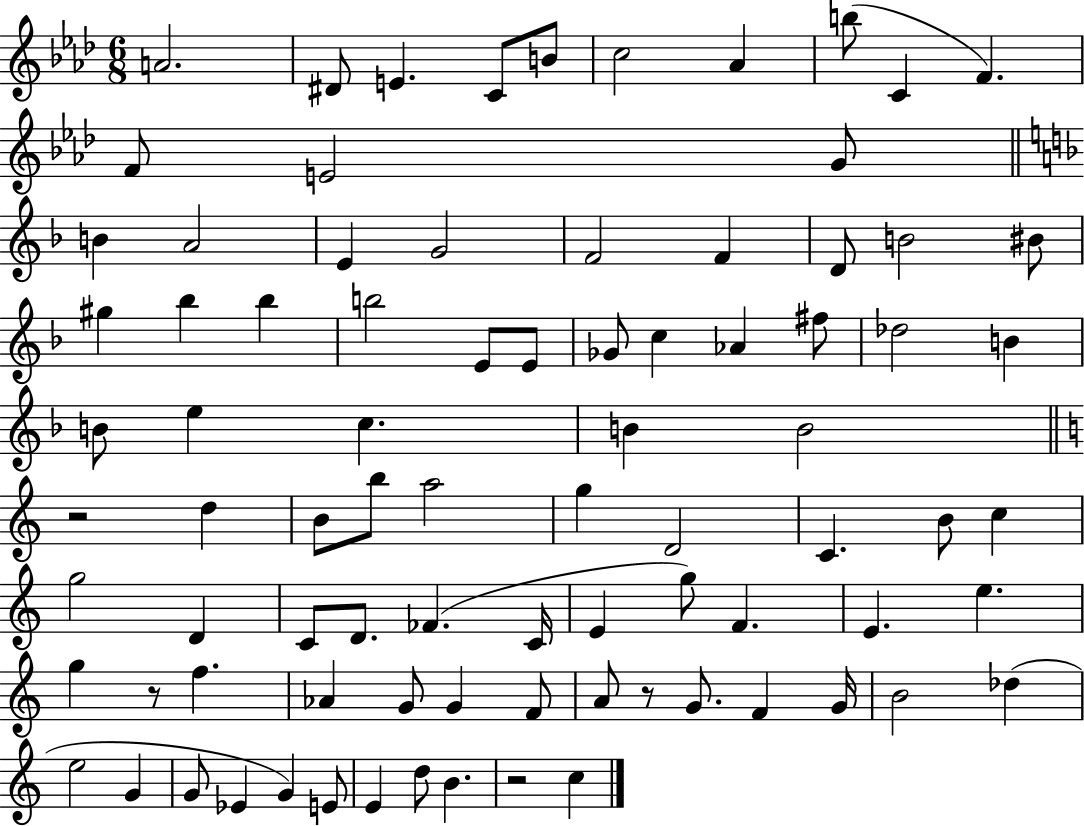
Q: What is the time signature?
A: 6/8